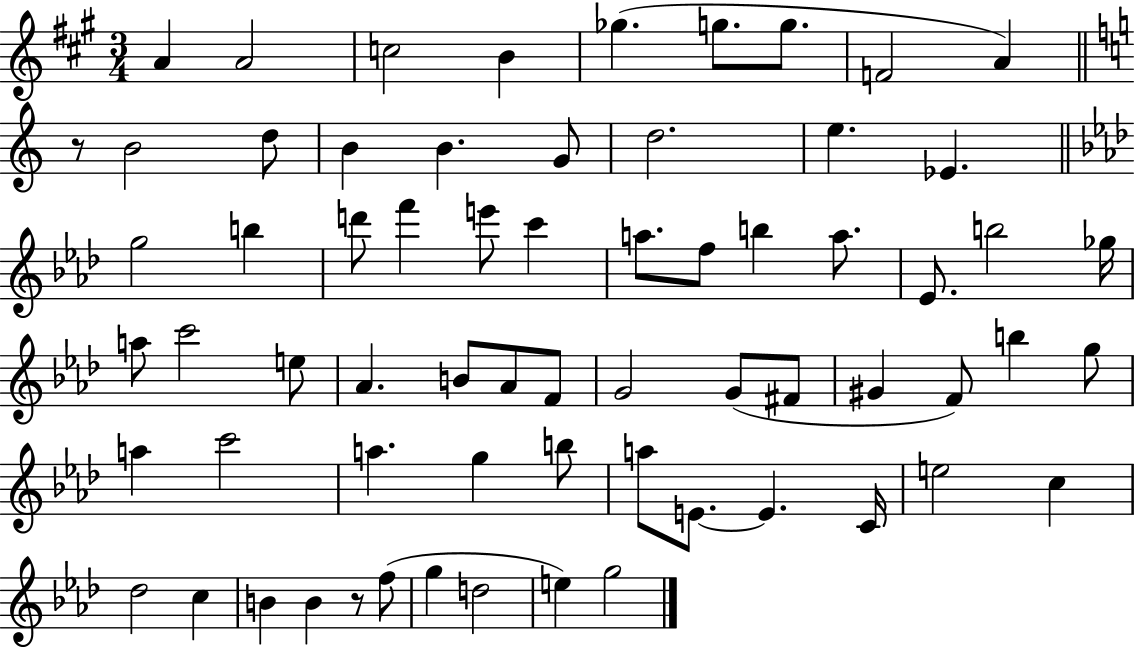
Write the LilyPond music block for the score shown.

{
  \clef treble
  \numericTimeSignature
  \time 3/4
  \key a \major
  a'4 a'2 | c''2 b'4 | ges''4.( g''8. g''8. | f'2 a'4) | \break \bar "||" \break \key c \major r8 b'2 d''8 | b'4 b'4. g'8 | d''2. | e''4. ees'4. | \break \bar "||" \break \key f \minor g''2 b''4 | d'''8 f'''4 e'''8 c'''4 | a''8. f''8 b''4 a''8. | ees'8. b''2 ges''16 | \break a''8 c'''2 e''8 | aes'4. b'8 aes'8 f'8 | g'2 g'8( fis'8 | gis'4 f'8) b''4 g''8 | \break a''4 c'''2 | a''4. g''4 b''8 | a''8 e'8.~ e'4. c'16 | e''2 c''4 | \break des''2 c''4 | b'4 b'4 r8 f''8( | g''4 d''2 | e''4) g''2 | \break \bar "|."
}